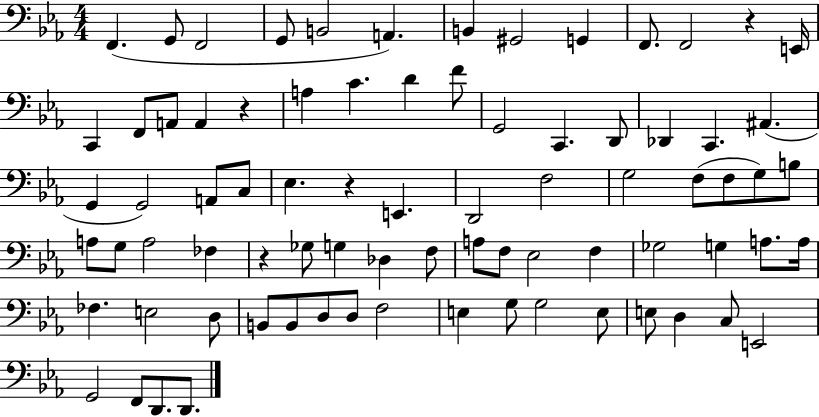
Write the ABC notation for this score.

X:1
T:
M:4/4
L:1/8
K:Eb clef=bass
(F,,3 G,, F,,4 | G,, =B,,4 =A,,3) | =B,,2 ^G,,4 =G,,2 | F,,3/2 F,,4 z2 =E,,/2 |
C,,2 F,, =A,, =A,,2 z2 | =A,2 C3 D2 F | G,,4 C,,3 D,, | _D,,2 C,,3 (^A,,3 |
G,,2 G,,4) =A,, C, | E,3 z2 =E,,3 | D,,4 F,4 | G,4 (F, F, G,) =B, |
=A, G, =A,4 _F,2 | z2 _G, =G,2 _D,2 F, | =A, F, E,4 F,2 | _G,4 =G,2 =A,3/2 =A,/2 |
_F,3 =E,4 D, | =B,, =B,, D, D, F,4 | =E,2 G, G,4 =E, | =E, D,2 C, =E,,4 |
G,,4 F,, D,,3/2 D,,3/2 |]